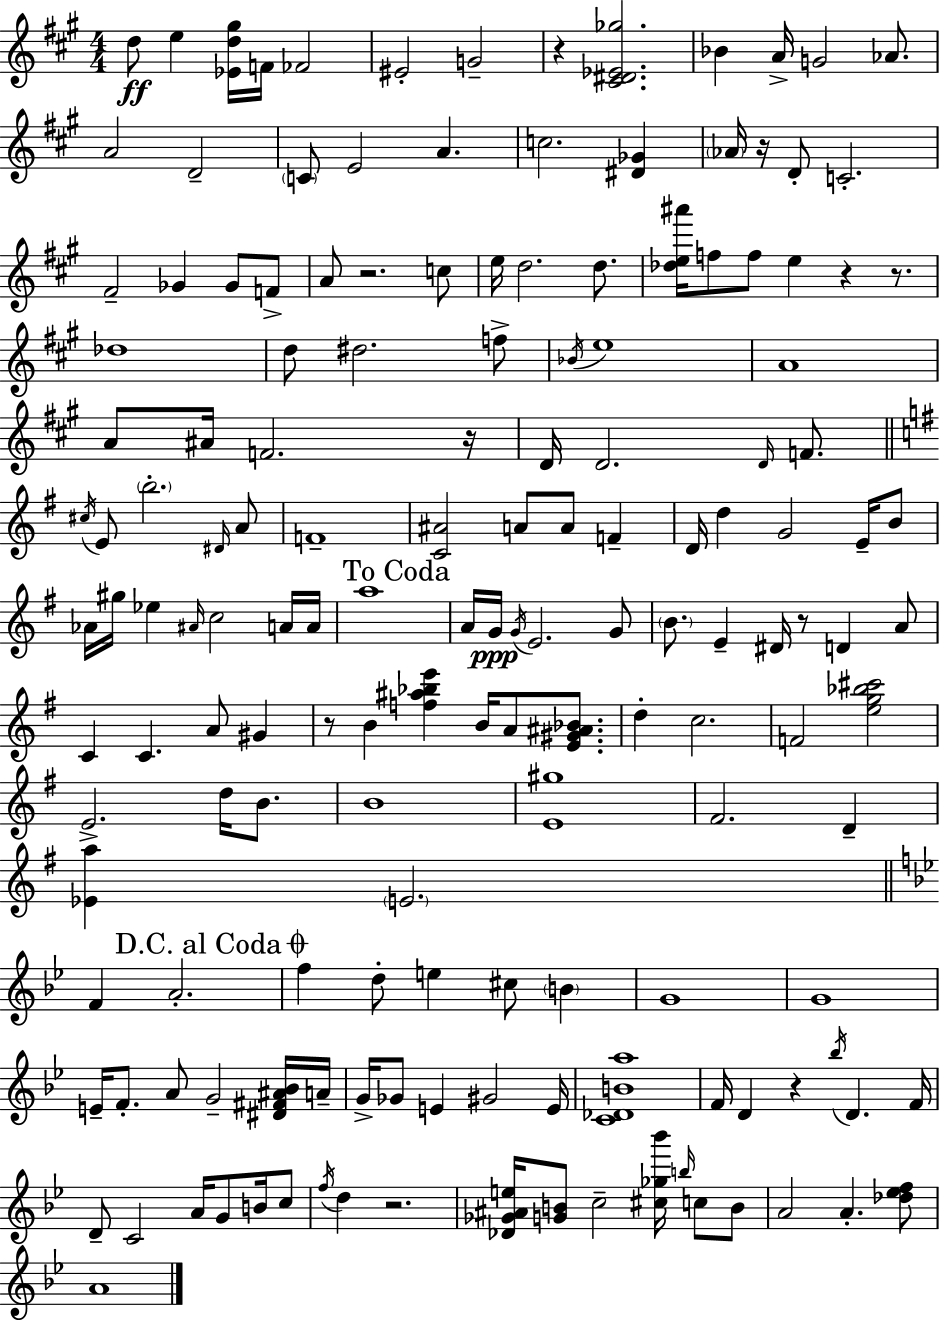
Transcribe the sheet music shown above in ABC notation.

X:1
T:
M:4/4
L:1/8
K:A
!ff!d e2 [_Edg]/2 =F/2 _F4 | .^E4 !tenuto!=G4 | z2 [C^D_E_g]6 | _B2 !accent!A/2 =G4 _A3/2 |
A4 !tenuto!D4 | =C E4 A3 | =c6 [^D_G]2 | _A/2 z/2 .D .=C6 |
!tenuto!F4 _G2 _G !accent!=F | A z6 =c | e/2 d6 d3/2 | [_de^a']/2 =f =f e2 z2 z3/2 |
_d8 | d ^d6 !accent!=f | {/_B/2} e8 | A8 |
A ^A/2 =F6 z/2 | D/2 D6 {D/2} =F3/2 ||
K:G
{/^c/2} E .b6 {^D/2} A | !tenuto!=F8 | [C^A]4 =A =A !tenuto!=F2 | D/2 d2 G4 !tenuto!E/2 B |
_A/2 ^g/2 _e2 {^A/2} c4 =A/2 =A/2 | a8 "^To Coda"| A/2 !ppp!G/2 {/G/2} E6 G | B3/2 !tenuto!E2 ^D/2 z =D2 A |
C2 C3 A ^G2 | z B2 [=f^a_be']2 =B/2 =A [E^G^A_B]3/2 | .d2 c6 | =F4 [eg_b^c']4 |
!accent!E6 d/2 B3/2 | B8 | [E^g]8 | F6 !tenuto!D2 |
[_Ea]2 =E6 ||
K:Gm
F2 .A6 "^D.C. al Coda"| !coda!f2 .d =e2 ^c =B2 | G8 | G8 |
!tenuto!=E/2 .F3/2 A !tenuto!G4 [^D^F^AB]/2 !tenuto!=A/2 | !accent!G/2 _G =E2 ^G4 =E/2 | [C_D=Ba]8 | F/2 D2 z2 {/b/2} D3 F/2 |
!tenuto!D C4 A/2 G =B/2 c | {/f/2} d2 z6 | [_D_G^A=e]/2 [=G=B] !tenuto!c4 [^c_g_b']/2 {=b/2} =c =B | A4 .A3 [_def] |
A8 |]